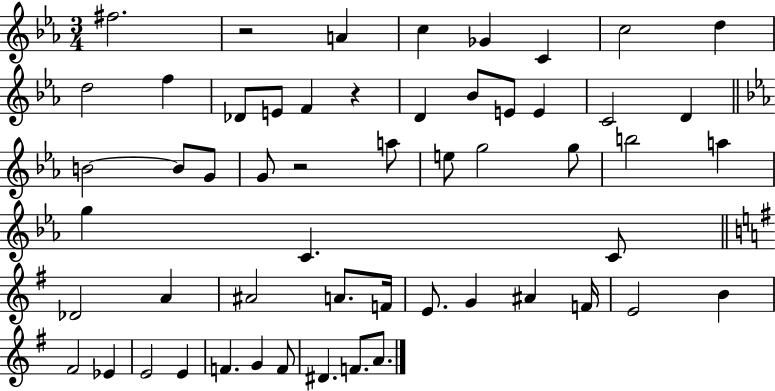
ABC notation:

X:1
T:
M:3/4
L:1/8
K:Eb
^f6 | z4 =A2 | c2 _G2 C2 | c4 d2 |
d4 f2 | _D =E F2 z2 | D2 B =E =E2 | C4 D2 ||
K:Eb
=B4- =B G | G z4 =a | =e g4 g | =b4 =a2 |
g2 C3 C ||
K:G
_D4 A2 | ^A4 =A3/2 =F/2 | E3/2 G2 ^A2 =F/2 | E4 B2 |
F4 _E2 | E4 E2 | =F3 G2 =F | ^D3 =F3/2 A3/2 |]